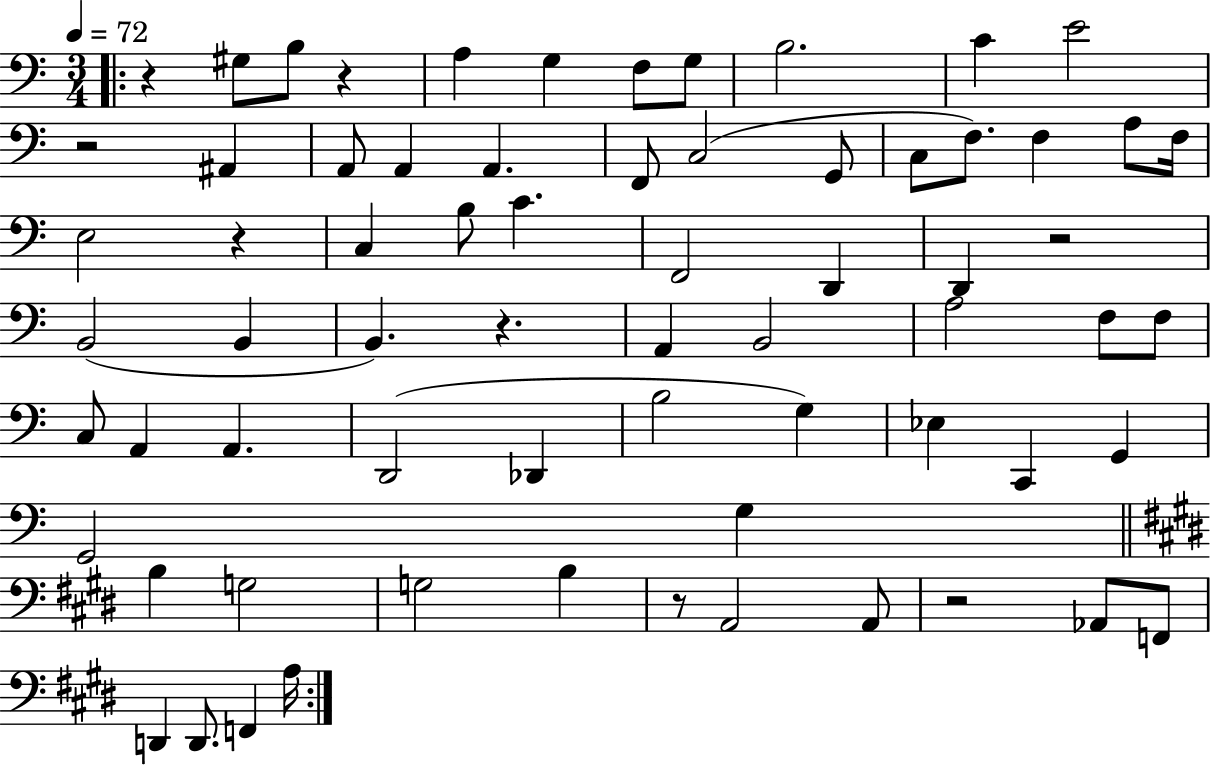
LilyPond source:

{
  \clef bass
  \numericTimeSignature
  \time 3/4
  \key c \major
  \tempo 4 = 72
  \repeat volta 2 { \bar ".|:" r4 gis8 b8 r4 | a4 g4 f8 g8 | b2. | c'4 e'2 | \break r2 ais,4 | a,8 a,4 a,4. | f,8 c2( g,8 | c8 f8.) f4 a8 f16 | \break e2 r4 | c4 b8 c'4. | f,2 d,4 | d,4 r2 | \break b,2( b,4 | b,4.) r4. | a,4 b,2 | a2 f8 f8 | \break c8 a,4 a,4. | d,2( des,4 | b2 g4) | ees4 c,4 g,4 | \break g,2 g4 | \bar "||" \break \key e \major b4 g2 | g2 b4 | r8 a,2 a,8 | r2 aes,8 f,8 | \break d,4 d,8. f,4 a16 | }
}